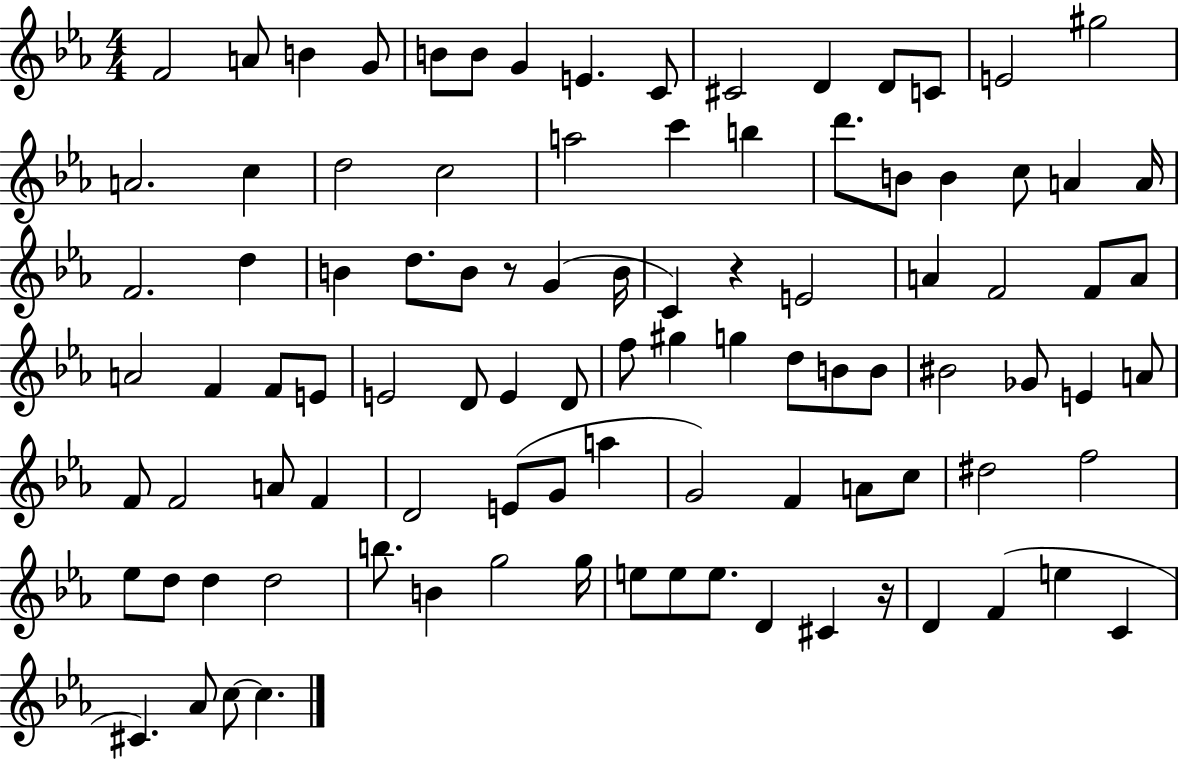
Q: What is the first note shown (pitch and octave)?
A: F4